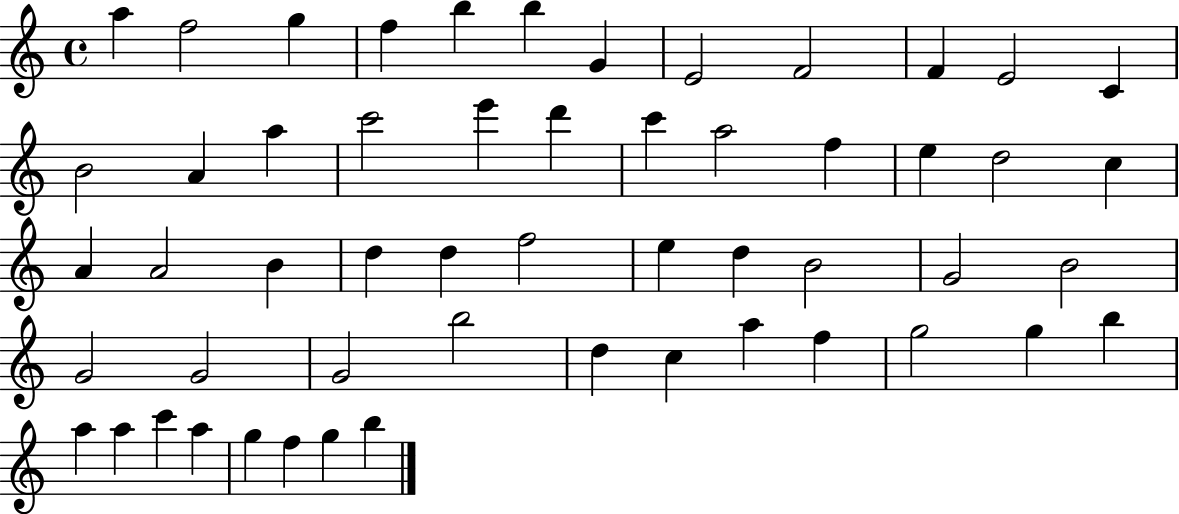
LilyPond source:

{
  \clef treble
  \time 4/4
  \defaultTimeSignature
  \key c \major
  a''4 f''2 g''4 | f''4 b''4 b''4 g'4 | e'2 f'2 | f'4 e'2 c'4 | \break b'2 a'4 a''4 | c'''2 e'''4 d'''4 | c'''4 a''2 f''4 | e''4 d''2 c''4 | \break a'4 a'2 b'4 | d''4 d''4 f''2 | e''4 d''4 b'2 | g'2 b'2 | \break g'2 g'2 | g'2 b''2 | d''4 c''4 a''4 f''4 | g''2 g''4 b''4 | \break a''4 a''4 c'''4 a''4 | g''4 f''4 g''4 b''4 | \bar "|."
}